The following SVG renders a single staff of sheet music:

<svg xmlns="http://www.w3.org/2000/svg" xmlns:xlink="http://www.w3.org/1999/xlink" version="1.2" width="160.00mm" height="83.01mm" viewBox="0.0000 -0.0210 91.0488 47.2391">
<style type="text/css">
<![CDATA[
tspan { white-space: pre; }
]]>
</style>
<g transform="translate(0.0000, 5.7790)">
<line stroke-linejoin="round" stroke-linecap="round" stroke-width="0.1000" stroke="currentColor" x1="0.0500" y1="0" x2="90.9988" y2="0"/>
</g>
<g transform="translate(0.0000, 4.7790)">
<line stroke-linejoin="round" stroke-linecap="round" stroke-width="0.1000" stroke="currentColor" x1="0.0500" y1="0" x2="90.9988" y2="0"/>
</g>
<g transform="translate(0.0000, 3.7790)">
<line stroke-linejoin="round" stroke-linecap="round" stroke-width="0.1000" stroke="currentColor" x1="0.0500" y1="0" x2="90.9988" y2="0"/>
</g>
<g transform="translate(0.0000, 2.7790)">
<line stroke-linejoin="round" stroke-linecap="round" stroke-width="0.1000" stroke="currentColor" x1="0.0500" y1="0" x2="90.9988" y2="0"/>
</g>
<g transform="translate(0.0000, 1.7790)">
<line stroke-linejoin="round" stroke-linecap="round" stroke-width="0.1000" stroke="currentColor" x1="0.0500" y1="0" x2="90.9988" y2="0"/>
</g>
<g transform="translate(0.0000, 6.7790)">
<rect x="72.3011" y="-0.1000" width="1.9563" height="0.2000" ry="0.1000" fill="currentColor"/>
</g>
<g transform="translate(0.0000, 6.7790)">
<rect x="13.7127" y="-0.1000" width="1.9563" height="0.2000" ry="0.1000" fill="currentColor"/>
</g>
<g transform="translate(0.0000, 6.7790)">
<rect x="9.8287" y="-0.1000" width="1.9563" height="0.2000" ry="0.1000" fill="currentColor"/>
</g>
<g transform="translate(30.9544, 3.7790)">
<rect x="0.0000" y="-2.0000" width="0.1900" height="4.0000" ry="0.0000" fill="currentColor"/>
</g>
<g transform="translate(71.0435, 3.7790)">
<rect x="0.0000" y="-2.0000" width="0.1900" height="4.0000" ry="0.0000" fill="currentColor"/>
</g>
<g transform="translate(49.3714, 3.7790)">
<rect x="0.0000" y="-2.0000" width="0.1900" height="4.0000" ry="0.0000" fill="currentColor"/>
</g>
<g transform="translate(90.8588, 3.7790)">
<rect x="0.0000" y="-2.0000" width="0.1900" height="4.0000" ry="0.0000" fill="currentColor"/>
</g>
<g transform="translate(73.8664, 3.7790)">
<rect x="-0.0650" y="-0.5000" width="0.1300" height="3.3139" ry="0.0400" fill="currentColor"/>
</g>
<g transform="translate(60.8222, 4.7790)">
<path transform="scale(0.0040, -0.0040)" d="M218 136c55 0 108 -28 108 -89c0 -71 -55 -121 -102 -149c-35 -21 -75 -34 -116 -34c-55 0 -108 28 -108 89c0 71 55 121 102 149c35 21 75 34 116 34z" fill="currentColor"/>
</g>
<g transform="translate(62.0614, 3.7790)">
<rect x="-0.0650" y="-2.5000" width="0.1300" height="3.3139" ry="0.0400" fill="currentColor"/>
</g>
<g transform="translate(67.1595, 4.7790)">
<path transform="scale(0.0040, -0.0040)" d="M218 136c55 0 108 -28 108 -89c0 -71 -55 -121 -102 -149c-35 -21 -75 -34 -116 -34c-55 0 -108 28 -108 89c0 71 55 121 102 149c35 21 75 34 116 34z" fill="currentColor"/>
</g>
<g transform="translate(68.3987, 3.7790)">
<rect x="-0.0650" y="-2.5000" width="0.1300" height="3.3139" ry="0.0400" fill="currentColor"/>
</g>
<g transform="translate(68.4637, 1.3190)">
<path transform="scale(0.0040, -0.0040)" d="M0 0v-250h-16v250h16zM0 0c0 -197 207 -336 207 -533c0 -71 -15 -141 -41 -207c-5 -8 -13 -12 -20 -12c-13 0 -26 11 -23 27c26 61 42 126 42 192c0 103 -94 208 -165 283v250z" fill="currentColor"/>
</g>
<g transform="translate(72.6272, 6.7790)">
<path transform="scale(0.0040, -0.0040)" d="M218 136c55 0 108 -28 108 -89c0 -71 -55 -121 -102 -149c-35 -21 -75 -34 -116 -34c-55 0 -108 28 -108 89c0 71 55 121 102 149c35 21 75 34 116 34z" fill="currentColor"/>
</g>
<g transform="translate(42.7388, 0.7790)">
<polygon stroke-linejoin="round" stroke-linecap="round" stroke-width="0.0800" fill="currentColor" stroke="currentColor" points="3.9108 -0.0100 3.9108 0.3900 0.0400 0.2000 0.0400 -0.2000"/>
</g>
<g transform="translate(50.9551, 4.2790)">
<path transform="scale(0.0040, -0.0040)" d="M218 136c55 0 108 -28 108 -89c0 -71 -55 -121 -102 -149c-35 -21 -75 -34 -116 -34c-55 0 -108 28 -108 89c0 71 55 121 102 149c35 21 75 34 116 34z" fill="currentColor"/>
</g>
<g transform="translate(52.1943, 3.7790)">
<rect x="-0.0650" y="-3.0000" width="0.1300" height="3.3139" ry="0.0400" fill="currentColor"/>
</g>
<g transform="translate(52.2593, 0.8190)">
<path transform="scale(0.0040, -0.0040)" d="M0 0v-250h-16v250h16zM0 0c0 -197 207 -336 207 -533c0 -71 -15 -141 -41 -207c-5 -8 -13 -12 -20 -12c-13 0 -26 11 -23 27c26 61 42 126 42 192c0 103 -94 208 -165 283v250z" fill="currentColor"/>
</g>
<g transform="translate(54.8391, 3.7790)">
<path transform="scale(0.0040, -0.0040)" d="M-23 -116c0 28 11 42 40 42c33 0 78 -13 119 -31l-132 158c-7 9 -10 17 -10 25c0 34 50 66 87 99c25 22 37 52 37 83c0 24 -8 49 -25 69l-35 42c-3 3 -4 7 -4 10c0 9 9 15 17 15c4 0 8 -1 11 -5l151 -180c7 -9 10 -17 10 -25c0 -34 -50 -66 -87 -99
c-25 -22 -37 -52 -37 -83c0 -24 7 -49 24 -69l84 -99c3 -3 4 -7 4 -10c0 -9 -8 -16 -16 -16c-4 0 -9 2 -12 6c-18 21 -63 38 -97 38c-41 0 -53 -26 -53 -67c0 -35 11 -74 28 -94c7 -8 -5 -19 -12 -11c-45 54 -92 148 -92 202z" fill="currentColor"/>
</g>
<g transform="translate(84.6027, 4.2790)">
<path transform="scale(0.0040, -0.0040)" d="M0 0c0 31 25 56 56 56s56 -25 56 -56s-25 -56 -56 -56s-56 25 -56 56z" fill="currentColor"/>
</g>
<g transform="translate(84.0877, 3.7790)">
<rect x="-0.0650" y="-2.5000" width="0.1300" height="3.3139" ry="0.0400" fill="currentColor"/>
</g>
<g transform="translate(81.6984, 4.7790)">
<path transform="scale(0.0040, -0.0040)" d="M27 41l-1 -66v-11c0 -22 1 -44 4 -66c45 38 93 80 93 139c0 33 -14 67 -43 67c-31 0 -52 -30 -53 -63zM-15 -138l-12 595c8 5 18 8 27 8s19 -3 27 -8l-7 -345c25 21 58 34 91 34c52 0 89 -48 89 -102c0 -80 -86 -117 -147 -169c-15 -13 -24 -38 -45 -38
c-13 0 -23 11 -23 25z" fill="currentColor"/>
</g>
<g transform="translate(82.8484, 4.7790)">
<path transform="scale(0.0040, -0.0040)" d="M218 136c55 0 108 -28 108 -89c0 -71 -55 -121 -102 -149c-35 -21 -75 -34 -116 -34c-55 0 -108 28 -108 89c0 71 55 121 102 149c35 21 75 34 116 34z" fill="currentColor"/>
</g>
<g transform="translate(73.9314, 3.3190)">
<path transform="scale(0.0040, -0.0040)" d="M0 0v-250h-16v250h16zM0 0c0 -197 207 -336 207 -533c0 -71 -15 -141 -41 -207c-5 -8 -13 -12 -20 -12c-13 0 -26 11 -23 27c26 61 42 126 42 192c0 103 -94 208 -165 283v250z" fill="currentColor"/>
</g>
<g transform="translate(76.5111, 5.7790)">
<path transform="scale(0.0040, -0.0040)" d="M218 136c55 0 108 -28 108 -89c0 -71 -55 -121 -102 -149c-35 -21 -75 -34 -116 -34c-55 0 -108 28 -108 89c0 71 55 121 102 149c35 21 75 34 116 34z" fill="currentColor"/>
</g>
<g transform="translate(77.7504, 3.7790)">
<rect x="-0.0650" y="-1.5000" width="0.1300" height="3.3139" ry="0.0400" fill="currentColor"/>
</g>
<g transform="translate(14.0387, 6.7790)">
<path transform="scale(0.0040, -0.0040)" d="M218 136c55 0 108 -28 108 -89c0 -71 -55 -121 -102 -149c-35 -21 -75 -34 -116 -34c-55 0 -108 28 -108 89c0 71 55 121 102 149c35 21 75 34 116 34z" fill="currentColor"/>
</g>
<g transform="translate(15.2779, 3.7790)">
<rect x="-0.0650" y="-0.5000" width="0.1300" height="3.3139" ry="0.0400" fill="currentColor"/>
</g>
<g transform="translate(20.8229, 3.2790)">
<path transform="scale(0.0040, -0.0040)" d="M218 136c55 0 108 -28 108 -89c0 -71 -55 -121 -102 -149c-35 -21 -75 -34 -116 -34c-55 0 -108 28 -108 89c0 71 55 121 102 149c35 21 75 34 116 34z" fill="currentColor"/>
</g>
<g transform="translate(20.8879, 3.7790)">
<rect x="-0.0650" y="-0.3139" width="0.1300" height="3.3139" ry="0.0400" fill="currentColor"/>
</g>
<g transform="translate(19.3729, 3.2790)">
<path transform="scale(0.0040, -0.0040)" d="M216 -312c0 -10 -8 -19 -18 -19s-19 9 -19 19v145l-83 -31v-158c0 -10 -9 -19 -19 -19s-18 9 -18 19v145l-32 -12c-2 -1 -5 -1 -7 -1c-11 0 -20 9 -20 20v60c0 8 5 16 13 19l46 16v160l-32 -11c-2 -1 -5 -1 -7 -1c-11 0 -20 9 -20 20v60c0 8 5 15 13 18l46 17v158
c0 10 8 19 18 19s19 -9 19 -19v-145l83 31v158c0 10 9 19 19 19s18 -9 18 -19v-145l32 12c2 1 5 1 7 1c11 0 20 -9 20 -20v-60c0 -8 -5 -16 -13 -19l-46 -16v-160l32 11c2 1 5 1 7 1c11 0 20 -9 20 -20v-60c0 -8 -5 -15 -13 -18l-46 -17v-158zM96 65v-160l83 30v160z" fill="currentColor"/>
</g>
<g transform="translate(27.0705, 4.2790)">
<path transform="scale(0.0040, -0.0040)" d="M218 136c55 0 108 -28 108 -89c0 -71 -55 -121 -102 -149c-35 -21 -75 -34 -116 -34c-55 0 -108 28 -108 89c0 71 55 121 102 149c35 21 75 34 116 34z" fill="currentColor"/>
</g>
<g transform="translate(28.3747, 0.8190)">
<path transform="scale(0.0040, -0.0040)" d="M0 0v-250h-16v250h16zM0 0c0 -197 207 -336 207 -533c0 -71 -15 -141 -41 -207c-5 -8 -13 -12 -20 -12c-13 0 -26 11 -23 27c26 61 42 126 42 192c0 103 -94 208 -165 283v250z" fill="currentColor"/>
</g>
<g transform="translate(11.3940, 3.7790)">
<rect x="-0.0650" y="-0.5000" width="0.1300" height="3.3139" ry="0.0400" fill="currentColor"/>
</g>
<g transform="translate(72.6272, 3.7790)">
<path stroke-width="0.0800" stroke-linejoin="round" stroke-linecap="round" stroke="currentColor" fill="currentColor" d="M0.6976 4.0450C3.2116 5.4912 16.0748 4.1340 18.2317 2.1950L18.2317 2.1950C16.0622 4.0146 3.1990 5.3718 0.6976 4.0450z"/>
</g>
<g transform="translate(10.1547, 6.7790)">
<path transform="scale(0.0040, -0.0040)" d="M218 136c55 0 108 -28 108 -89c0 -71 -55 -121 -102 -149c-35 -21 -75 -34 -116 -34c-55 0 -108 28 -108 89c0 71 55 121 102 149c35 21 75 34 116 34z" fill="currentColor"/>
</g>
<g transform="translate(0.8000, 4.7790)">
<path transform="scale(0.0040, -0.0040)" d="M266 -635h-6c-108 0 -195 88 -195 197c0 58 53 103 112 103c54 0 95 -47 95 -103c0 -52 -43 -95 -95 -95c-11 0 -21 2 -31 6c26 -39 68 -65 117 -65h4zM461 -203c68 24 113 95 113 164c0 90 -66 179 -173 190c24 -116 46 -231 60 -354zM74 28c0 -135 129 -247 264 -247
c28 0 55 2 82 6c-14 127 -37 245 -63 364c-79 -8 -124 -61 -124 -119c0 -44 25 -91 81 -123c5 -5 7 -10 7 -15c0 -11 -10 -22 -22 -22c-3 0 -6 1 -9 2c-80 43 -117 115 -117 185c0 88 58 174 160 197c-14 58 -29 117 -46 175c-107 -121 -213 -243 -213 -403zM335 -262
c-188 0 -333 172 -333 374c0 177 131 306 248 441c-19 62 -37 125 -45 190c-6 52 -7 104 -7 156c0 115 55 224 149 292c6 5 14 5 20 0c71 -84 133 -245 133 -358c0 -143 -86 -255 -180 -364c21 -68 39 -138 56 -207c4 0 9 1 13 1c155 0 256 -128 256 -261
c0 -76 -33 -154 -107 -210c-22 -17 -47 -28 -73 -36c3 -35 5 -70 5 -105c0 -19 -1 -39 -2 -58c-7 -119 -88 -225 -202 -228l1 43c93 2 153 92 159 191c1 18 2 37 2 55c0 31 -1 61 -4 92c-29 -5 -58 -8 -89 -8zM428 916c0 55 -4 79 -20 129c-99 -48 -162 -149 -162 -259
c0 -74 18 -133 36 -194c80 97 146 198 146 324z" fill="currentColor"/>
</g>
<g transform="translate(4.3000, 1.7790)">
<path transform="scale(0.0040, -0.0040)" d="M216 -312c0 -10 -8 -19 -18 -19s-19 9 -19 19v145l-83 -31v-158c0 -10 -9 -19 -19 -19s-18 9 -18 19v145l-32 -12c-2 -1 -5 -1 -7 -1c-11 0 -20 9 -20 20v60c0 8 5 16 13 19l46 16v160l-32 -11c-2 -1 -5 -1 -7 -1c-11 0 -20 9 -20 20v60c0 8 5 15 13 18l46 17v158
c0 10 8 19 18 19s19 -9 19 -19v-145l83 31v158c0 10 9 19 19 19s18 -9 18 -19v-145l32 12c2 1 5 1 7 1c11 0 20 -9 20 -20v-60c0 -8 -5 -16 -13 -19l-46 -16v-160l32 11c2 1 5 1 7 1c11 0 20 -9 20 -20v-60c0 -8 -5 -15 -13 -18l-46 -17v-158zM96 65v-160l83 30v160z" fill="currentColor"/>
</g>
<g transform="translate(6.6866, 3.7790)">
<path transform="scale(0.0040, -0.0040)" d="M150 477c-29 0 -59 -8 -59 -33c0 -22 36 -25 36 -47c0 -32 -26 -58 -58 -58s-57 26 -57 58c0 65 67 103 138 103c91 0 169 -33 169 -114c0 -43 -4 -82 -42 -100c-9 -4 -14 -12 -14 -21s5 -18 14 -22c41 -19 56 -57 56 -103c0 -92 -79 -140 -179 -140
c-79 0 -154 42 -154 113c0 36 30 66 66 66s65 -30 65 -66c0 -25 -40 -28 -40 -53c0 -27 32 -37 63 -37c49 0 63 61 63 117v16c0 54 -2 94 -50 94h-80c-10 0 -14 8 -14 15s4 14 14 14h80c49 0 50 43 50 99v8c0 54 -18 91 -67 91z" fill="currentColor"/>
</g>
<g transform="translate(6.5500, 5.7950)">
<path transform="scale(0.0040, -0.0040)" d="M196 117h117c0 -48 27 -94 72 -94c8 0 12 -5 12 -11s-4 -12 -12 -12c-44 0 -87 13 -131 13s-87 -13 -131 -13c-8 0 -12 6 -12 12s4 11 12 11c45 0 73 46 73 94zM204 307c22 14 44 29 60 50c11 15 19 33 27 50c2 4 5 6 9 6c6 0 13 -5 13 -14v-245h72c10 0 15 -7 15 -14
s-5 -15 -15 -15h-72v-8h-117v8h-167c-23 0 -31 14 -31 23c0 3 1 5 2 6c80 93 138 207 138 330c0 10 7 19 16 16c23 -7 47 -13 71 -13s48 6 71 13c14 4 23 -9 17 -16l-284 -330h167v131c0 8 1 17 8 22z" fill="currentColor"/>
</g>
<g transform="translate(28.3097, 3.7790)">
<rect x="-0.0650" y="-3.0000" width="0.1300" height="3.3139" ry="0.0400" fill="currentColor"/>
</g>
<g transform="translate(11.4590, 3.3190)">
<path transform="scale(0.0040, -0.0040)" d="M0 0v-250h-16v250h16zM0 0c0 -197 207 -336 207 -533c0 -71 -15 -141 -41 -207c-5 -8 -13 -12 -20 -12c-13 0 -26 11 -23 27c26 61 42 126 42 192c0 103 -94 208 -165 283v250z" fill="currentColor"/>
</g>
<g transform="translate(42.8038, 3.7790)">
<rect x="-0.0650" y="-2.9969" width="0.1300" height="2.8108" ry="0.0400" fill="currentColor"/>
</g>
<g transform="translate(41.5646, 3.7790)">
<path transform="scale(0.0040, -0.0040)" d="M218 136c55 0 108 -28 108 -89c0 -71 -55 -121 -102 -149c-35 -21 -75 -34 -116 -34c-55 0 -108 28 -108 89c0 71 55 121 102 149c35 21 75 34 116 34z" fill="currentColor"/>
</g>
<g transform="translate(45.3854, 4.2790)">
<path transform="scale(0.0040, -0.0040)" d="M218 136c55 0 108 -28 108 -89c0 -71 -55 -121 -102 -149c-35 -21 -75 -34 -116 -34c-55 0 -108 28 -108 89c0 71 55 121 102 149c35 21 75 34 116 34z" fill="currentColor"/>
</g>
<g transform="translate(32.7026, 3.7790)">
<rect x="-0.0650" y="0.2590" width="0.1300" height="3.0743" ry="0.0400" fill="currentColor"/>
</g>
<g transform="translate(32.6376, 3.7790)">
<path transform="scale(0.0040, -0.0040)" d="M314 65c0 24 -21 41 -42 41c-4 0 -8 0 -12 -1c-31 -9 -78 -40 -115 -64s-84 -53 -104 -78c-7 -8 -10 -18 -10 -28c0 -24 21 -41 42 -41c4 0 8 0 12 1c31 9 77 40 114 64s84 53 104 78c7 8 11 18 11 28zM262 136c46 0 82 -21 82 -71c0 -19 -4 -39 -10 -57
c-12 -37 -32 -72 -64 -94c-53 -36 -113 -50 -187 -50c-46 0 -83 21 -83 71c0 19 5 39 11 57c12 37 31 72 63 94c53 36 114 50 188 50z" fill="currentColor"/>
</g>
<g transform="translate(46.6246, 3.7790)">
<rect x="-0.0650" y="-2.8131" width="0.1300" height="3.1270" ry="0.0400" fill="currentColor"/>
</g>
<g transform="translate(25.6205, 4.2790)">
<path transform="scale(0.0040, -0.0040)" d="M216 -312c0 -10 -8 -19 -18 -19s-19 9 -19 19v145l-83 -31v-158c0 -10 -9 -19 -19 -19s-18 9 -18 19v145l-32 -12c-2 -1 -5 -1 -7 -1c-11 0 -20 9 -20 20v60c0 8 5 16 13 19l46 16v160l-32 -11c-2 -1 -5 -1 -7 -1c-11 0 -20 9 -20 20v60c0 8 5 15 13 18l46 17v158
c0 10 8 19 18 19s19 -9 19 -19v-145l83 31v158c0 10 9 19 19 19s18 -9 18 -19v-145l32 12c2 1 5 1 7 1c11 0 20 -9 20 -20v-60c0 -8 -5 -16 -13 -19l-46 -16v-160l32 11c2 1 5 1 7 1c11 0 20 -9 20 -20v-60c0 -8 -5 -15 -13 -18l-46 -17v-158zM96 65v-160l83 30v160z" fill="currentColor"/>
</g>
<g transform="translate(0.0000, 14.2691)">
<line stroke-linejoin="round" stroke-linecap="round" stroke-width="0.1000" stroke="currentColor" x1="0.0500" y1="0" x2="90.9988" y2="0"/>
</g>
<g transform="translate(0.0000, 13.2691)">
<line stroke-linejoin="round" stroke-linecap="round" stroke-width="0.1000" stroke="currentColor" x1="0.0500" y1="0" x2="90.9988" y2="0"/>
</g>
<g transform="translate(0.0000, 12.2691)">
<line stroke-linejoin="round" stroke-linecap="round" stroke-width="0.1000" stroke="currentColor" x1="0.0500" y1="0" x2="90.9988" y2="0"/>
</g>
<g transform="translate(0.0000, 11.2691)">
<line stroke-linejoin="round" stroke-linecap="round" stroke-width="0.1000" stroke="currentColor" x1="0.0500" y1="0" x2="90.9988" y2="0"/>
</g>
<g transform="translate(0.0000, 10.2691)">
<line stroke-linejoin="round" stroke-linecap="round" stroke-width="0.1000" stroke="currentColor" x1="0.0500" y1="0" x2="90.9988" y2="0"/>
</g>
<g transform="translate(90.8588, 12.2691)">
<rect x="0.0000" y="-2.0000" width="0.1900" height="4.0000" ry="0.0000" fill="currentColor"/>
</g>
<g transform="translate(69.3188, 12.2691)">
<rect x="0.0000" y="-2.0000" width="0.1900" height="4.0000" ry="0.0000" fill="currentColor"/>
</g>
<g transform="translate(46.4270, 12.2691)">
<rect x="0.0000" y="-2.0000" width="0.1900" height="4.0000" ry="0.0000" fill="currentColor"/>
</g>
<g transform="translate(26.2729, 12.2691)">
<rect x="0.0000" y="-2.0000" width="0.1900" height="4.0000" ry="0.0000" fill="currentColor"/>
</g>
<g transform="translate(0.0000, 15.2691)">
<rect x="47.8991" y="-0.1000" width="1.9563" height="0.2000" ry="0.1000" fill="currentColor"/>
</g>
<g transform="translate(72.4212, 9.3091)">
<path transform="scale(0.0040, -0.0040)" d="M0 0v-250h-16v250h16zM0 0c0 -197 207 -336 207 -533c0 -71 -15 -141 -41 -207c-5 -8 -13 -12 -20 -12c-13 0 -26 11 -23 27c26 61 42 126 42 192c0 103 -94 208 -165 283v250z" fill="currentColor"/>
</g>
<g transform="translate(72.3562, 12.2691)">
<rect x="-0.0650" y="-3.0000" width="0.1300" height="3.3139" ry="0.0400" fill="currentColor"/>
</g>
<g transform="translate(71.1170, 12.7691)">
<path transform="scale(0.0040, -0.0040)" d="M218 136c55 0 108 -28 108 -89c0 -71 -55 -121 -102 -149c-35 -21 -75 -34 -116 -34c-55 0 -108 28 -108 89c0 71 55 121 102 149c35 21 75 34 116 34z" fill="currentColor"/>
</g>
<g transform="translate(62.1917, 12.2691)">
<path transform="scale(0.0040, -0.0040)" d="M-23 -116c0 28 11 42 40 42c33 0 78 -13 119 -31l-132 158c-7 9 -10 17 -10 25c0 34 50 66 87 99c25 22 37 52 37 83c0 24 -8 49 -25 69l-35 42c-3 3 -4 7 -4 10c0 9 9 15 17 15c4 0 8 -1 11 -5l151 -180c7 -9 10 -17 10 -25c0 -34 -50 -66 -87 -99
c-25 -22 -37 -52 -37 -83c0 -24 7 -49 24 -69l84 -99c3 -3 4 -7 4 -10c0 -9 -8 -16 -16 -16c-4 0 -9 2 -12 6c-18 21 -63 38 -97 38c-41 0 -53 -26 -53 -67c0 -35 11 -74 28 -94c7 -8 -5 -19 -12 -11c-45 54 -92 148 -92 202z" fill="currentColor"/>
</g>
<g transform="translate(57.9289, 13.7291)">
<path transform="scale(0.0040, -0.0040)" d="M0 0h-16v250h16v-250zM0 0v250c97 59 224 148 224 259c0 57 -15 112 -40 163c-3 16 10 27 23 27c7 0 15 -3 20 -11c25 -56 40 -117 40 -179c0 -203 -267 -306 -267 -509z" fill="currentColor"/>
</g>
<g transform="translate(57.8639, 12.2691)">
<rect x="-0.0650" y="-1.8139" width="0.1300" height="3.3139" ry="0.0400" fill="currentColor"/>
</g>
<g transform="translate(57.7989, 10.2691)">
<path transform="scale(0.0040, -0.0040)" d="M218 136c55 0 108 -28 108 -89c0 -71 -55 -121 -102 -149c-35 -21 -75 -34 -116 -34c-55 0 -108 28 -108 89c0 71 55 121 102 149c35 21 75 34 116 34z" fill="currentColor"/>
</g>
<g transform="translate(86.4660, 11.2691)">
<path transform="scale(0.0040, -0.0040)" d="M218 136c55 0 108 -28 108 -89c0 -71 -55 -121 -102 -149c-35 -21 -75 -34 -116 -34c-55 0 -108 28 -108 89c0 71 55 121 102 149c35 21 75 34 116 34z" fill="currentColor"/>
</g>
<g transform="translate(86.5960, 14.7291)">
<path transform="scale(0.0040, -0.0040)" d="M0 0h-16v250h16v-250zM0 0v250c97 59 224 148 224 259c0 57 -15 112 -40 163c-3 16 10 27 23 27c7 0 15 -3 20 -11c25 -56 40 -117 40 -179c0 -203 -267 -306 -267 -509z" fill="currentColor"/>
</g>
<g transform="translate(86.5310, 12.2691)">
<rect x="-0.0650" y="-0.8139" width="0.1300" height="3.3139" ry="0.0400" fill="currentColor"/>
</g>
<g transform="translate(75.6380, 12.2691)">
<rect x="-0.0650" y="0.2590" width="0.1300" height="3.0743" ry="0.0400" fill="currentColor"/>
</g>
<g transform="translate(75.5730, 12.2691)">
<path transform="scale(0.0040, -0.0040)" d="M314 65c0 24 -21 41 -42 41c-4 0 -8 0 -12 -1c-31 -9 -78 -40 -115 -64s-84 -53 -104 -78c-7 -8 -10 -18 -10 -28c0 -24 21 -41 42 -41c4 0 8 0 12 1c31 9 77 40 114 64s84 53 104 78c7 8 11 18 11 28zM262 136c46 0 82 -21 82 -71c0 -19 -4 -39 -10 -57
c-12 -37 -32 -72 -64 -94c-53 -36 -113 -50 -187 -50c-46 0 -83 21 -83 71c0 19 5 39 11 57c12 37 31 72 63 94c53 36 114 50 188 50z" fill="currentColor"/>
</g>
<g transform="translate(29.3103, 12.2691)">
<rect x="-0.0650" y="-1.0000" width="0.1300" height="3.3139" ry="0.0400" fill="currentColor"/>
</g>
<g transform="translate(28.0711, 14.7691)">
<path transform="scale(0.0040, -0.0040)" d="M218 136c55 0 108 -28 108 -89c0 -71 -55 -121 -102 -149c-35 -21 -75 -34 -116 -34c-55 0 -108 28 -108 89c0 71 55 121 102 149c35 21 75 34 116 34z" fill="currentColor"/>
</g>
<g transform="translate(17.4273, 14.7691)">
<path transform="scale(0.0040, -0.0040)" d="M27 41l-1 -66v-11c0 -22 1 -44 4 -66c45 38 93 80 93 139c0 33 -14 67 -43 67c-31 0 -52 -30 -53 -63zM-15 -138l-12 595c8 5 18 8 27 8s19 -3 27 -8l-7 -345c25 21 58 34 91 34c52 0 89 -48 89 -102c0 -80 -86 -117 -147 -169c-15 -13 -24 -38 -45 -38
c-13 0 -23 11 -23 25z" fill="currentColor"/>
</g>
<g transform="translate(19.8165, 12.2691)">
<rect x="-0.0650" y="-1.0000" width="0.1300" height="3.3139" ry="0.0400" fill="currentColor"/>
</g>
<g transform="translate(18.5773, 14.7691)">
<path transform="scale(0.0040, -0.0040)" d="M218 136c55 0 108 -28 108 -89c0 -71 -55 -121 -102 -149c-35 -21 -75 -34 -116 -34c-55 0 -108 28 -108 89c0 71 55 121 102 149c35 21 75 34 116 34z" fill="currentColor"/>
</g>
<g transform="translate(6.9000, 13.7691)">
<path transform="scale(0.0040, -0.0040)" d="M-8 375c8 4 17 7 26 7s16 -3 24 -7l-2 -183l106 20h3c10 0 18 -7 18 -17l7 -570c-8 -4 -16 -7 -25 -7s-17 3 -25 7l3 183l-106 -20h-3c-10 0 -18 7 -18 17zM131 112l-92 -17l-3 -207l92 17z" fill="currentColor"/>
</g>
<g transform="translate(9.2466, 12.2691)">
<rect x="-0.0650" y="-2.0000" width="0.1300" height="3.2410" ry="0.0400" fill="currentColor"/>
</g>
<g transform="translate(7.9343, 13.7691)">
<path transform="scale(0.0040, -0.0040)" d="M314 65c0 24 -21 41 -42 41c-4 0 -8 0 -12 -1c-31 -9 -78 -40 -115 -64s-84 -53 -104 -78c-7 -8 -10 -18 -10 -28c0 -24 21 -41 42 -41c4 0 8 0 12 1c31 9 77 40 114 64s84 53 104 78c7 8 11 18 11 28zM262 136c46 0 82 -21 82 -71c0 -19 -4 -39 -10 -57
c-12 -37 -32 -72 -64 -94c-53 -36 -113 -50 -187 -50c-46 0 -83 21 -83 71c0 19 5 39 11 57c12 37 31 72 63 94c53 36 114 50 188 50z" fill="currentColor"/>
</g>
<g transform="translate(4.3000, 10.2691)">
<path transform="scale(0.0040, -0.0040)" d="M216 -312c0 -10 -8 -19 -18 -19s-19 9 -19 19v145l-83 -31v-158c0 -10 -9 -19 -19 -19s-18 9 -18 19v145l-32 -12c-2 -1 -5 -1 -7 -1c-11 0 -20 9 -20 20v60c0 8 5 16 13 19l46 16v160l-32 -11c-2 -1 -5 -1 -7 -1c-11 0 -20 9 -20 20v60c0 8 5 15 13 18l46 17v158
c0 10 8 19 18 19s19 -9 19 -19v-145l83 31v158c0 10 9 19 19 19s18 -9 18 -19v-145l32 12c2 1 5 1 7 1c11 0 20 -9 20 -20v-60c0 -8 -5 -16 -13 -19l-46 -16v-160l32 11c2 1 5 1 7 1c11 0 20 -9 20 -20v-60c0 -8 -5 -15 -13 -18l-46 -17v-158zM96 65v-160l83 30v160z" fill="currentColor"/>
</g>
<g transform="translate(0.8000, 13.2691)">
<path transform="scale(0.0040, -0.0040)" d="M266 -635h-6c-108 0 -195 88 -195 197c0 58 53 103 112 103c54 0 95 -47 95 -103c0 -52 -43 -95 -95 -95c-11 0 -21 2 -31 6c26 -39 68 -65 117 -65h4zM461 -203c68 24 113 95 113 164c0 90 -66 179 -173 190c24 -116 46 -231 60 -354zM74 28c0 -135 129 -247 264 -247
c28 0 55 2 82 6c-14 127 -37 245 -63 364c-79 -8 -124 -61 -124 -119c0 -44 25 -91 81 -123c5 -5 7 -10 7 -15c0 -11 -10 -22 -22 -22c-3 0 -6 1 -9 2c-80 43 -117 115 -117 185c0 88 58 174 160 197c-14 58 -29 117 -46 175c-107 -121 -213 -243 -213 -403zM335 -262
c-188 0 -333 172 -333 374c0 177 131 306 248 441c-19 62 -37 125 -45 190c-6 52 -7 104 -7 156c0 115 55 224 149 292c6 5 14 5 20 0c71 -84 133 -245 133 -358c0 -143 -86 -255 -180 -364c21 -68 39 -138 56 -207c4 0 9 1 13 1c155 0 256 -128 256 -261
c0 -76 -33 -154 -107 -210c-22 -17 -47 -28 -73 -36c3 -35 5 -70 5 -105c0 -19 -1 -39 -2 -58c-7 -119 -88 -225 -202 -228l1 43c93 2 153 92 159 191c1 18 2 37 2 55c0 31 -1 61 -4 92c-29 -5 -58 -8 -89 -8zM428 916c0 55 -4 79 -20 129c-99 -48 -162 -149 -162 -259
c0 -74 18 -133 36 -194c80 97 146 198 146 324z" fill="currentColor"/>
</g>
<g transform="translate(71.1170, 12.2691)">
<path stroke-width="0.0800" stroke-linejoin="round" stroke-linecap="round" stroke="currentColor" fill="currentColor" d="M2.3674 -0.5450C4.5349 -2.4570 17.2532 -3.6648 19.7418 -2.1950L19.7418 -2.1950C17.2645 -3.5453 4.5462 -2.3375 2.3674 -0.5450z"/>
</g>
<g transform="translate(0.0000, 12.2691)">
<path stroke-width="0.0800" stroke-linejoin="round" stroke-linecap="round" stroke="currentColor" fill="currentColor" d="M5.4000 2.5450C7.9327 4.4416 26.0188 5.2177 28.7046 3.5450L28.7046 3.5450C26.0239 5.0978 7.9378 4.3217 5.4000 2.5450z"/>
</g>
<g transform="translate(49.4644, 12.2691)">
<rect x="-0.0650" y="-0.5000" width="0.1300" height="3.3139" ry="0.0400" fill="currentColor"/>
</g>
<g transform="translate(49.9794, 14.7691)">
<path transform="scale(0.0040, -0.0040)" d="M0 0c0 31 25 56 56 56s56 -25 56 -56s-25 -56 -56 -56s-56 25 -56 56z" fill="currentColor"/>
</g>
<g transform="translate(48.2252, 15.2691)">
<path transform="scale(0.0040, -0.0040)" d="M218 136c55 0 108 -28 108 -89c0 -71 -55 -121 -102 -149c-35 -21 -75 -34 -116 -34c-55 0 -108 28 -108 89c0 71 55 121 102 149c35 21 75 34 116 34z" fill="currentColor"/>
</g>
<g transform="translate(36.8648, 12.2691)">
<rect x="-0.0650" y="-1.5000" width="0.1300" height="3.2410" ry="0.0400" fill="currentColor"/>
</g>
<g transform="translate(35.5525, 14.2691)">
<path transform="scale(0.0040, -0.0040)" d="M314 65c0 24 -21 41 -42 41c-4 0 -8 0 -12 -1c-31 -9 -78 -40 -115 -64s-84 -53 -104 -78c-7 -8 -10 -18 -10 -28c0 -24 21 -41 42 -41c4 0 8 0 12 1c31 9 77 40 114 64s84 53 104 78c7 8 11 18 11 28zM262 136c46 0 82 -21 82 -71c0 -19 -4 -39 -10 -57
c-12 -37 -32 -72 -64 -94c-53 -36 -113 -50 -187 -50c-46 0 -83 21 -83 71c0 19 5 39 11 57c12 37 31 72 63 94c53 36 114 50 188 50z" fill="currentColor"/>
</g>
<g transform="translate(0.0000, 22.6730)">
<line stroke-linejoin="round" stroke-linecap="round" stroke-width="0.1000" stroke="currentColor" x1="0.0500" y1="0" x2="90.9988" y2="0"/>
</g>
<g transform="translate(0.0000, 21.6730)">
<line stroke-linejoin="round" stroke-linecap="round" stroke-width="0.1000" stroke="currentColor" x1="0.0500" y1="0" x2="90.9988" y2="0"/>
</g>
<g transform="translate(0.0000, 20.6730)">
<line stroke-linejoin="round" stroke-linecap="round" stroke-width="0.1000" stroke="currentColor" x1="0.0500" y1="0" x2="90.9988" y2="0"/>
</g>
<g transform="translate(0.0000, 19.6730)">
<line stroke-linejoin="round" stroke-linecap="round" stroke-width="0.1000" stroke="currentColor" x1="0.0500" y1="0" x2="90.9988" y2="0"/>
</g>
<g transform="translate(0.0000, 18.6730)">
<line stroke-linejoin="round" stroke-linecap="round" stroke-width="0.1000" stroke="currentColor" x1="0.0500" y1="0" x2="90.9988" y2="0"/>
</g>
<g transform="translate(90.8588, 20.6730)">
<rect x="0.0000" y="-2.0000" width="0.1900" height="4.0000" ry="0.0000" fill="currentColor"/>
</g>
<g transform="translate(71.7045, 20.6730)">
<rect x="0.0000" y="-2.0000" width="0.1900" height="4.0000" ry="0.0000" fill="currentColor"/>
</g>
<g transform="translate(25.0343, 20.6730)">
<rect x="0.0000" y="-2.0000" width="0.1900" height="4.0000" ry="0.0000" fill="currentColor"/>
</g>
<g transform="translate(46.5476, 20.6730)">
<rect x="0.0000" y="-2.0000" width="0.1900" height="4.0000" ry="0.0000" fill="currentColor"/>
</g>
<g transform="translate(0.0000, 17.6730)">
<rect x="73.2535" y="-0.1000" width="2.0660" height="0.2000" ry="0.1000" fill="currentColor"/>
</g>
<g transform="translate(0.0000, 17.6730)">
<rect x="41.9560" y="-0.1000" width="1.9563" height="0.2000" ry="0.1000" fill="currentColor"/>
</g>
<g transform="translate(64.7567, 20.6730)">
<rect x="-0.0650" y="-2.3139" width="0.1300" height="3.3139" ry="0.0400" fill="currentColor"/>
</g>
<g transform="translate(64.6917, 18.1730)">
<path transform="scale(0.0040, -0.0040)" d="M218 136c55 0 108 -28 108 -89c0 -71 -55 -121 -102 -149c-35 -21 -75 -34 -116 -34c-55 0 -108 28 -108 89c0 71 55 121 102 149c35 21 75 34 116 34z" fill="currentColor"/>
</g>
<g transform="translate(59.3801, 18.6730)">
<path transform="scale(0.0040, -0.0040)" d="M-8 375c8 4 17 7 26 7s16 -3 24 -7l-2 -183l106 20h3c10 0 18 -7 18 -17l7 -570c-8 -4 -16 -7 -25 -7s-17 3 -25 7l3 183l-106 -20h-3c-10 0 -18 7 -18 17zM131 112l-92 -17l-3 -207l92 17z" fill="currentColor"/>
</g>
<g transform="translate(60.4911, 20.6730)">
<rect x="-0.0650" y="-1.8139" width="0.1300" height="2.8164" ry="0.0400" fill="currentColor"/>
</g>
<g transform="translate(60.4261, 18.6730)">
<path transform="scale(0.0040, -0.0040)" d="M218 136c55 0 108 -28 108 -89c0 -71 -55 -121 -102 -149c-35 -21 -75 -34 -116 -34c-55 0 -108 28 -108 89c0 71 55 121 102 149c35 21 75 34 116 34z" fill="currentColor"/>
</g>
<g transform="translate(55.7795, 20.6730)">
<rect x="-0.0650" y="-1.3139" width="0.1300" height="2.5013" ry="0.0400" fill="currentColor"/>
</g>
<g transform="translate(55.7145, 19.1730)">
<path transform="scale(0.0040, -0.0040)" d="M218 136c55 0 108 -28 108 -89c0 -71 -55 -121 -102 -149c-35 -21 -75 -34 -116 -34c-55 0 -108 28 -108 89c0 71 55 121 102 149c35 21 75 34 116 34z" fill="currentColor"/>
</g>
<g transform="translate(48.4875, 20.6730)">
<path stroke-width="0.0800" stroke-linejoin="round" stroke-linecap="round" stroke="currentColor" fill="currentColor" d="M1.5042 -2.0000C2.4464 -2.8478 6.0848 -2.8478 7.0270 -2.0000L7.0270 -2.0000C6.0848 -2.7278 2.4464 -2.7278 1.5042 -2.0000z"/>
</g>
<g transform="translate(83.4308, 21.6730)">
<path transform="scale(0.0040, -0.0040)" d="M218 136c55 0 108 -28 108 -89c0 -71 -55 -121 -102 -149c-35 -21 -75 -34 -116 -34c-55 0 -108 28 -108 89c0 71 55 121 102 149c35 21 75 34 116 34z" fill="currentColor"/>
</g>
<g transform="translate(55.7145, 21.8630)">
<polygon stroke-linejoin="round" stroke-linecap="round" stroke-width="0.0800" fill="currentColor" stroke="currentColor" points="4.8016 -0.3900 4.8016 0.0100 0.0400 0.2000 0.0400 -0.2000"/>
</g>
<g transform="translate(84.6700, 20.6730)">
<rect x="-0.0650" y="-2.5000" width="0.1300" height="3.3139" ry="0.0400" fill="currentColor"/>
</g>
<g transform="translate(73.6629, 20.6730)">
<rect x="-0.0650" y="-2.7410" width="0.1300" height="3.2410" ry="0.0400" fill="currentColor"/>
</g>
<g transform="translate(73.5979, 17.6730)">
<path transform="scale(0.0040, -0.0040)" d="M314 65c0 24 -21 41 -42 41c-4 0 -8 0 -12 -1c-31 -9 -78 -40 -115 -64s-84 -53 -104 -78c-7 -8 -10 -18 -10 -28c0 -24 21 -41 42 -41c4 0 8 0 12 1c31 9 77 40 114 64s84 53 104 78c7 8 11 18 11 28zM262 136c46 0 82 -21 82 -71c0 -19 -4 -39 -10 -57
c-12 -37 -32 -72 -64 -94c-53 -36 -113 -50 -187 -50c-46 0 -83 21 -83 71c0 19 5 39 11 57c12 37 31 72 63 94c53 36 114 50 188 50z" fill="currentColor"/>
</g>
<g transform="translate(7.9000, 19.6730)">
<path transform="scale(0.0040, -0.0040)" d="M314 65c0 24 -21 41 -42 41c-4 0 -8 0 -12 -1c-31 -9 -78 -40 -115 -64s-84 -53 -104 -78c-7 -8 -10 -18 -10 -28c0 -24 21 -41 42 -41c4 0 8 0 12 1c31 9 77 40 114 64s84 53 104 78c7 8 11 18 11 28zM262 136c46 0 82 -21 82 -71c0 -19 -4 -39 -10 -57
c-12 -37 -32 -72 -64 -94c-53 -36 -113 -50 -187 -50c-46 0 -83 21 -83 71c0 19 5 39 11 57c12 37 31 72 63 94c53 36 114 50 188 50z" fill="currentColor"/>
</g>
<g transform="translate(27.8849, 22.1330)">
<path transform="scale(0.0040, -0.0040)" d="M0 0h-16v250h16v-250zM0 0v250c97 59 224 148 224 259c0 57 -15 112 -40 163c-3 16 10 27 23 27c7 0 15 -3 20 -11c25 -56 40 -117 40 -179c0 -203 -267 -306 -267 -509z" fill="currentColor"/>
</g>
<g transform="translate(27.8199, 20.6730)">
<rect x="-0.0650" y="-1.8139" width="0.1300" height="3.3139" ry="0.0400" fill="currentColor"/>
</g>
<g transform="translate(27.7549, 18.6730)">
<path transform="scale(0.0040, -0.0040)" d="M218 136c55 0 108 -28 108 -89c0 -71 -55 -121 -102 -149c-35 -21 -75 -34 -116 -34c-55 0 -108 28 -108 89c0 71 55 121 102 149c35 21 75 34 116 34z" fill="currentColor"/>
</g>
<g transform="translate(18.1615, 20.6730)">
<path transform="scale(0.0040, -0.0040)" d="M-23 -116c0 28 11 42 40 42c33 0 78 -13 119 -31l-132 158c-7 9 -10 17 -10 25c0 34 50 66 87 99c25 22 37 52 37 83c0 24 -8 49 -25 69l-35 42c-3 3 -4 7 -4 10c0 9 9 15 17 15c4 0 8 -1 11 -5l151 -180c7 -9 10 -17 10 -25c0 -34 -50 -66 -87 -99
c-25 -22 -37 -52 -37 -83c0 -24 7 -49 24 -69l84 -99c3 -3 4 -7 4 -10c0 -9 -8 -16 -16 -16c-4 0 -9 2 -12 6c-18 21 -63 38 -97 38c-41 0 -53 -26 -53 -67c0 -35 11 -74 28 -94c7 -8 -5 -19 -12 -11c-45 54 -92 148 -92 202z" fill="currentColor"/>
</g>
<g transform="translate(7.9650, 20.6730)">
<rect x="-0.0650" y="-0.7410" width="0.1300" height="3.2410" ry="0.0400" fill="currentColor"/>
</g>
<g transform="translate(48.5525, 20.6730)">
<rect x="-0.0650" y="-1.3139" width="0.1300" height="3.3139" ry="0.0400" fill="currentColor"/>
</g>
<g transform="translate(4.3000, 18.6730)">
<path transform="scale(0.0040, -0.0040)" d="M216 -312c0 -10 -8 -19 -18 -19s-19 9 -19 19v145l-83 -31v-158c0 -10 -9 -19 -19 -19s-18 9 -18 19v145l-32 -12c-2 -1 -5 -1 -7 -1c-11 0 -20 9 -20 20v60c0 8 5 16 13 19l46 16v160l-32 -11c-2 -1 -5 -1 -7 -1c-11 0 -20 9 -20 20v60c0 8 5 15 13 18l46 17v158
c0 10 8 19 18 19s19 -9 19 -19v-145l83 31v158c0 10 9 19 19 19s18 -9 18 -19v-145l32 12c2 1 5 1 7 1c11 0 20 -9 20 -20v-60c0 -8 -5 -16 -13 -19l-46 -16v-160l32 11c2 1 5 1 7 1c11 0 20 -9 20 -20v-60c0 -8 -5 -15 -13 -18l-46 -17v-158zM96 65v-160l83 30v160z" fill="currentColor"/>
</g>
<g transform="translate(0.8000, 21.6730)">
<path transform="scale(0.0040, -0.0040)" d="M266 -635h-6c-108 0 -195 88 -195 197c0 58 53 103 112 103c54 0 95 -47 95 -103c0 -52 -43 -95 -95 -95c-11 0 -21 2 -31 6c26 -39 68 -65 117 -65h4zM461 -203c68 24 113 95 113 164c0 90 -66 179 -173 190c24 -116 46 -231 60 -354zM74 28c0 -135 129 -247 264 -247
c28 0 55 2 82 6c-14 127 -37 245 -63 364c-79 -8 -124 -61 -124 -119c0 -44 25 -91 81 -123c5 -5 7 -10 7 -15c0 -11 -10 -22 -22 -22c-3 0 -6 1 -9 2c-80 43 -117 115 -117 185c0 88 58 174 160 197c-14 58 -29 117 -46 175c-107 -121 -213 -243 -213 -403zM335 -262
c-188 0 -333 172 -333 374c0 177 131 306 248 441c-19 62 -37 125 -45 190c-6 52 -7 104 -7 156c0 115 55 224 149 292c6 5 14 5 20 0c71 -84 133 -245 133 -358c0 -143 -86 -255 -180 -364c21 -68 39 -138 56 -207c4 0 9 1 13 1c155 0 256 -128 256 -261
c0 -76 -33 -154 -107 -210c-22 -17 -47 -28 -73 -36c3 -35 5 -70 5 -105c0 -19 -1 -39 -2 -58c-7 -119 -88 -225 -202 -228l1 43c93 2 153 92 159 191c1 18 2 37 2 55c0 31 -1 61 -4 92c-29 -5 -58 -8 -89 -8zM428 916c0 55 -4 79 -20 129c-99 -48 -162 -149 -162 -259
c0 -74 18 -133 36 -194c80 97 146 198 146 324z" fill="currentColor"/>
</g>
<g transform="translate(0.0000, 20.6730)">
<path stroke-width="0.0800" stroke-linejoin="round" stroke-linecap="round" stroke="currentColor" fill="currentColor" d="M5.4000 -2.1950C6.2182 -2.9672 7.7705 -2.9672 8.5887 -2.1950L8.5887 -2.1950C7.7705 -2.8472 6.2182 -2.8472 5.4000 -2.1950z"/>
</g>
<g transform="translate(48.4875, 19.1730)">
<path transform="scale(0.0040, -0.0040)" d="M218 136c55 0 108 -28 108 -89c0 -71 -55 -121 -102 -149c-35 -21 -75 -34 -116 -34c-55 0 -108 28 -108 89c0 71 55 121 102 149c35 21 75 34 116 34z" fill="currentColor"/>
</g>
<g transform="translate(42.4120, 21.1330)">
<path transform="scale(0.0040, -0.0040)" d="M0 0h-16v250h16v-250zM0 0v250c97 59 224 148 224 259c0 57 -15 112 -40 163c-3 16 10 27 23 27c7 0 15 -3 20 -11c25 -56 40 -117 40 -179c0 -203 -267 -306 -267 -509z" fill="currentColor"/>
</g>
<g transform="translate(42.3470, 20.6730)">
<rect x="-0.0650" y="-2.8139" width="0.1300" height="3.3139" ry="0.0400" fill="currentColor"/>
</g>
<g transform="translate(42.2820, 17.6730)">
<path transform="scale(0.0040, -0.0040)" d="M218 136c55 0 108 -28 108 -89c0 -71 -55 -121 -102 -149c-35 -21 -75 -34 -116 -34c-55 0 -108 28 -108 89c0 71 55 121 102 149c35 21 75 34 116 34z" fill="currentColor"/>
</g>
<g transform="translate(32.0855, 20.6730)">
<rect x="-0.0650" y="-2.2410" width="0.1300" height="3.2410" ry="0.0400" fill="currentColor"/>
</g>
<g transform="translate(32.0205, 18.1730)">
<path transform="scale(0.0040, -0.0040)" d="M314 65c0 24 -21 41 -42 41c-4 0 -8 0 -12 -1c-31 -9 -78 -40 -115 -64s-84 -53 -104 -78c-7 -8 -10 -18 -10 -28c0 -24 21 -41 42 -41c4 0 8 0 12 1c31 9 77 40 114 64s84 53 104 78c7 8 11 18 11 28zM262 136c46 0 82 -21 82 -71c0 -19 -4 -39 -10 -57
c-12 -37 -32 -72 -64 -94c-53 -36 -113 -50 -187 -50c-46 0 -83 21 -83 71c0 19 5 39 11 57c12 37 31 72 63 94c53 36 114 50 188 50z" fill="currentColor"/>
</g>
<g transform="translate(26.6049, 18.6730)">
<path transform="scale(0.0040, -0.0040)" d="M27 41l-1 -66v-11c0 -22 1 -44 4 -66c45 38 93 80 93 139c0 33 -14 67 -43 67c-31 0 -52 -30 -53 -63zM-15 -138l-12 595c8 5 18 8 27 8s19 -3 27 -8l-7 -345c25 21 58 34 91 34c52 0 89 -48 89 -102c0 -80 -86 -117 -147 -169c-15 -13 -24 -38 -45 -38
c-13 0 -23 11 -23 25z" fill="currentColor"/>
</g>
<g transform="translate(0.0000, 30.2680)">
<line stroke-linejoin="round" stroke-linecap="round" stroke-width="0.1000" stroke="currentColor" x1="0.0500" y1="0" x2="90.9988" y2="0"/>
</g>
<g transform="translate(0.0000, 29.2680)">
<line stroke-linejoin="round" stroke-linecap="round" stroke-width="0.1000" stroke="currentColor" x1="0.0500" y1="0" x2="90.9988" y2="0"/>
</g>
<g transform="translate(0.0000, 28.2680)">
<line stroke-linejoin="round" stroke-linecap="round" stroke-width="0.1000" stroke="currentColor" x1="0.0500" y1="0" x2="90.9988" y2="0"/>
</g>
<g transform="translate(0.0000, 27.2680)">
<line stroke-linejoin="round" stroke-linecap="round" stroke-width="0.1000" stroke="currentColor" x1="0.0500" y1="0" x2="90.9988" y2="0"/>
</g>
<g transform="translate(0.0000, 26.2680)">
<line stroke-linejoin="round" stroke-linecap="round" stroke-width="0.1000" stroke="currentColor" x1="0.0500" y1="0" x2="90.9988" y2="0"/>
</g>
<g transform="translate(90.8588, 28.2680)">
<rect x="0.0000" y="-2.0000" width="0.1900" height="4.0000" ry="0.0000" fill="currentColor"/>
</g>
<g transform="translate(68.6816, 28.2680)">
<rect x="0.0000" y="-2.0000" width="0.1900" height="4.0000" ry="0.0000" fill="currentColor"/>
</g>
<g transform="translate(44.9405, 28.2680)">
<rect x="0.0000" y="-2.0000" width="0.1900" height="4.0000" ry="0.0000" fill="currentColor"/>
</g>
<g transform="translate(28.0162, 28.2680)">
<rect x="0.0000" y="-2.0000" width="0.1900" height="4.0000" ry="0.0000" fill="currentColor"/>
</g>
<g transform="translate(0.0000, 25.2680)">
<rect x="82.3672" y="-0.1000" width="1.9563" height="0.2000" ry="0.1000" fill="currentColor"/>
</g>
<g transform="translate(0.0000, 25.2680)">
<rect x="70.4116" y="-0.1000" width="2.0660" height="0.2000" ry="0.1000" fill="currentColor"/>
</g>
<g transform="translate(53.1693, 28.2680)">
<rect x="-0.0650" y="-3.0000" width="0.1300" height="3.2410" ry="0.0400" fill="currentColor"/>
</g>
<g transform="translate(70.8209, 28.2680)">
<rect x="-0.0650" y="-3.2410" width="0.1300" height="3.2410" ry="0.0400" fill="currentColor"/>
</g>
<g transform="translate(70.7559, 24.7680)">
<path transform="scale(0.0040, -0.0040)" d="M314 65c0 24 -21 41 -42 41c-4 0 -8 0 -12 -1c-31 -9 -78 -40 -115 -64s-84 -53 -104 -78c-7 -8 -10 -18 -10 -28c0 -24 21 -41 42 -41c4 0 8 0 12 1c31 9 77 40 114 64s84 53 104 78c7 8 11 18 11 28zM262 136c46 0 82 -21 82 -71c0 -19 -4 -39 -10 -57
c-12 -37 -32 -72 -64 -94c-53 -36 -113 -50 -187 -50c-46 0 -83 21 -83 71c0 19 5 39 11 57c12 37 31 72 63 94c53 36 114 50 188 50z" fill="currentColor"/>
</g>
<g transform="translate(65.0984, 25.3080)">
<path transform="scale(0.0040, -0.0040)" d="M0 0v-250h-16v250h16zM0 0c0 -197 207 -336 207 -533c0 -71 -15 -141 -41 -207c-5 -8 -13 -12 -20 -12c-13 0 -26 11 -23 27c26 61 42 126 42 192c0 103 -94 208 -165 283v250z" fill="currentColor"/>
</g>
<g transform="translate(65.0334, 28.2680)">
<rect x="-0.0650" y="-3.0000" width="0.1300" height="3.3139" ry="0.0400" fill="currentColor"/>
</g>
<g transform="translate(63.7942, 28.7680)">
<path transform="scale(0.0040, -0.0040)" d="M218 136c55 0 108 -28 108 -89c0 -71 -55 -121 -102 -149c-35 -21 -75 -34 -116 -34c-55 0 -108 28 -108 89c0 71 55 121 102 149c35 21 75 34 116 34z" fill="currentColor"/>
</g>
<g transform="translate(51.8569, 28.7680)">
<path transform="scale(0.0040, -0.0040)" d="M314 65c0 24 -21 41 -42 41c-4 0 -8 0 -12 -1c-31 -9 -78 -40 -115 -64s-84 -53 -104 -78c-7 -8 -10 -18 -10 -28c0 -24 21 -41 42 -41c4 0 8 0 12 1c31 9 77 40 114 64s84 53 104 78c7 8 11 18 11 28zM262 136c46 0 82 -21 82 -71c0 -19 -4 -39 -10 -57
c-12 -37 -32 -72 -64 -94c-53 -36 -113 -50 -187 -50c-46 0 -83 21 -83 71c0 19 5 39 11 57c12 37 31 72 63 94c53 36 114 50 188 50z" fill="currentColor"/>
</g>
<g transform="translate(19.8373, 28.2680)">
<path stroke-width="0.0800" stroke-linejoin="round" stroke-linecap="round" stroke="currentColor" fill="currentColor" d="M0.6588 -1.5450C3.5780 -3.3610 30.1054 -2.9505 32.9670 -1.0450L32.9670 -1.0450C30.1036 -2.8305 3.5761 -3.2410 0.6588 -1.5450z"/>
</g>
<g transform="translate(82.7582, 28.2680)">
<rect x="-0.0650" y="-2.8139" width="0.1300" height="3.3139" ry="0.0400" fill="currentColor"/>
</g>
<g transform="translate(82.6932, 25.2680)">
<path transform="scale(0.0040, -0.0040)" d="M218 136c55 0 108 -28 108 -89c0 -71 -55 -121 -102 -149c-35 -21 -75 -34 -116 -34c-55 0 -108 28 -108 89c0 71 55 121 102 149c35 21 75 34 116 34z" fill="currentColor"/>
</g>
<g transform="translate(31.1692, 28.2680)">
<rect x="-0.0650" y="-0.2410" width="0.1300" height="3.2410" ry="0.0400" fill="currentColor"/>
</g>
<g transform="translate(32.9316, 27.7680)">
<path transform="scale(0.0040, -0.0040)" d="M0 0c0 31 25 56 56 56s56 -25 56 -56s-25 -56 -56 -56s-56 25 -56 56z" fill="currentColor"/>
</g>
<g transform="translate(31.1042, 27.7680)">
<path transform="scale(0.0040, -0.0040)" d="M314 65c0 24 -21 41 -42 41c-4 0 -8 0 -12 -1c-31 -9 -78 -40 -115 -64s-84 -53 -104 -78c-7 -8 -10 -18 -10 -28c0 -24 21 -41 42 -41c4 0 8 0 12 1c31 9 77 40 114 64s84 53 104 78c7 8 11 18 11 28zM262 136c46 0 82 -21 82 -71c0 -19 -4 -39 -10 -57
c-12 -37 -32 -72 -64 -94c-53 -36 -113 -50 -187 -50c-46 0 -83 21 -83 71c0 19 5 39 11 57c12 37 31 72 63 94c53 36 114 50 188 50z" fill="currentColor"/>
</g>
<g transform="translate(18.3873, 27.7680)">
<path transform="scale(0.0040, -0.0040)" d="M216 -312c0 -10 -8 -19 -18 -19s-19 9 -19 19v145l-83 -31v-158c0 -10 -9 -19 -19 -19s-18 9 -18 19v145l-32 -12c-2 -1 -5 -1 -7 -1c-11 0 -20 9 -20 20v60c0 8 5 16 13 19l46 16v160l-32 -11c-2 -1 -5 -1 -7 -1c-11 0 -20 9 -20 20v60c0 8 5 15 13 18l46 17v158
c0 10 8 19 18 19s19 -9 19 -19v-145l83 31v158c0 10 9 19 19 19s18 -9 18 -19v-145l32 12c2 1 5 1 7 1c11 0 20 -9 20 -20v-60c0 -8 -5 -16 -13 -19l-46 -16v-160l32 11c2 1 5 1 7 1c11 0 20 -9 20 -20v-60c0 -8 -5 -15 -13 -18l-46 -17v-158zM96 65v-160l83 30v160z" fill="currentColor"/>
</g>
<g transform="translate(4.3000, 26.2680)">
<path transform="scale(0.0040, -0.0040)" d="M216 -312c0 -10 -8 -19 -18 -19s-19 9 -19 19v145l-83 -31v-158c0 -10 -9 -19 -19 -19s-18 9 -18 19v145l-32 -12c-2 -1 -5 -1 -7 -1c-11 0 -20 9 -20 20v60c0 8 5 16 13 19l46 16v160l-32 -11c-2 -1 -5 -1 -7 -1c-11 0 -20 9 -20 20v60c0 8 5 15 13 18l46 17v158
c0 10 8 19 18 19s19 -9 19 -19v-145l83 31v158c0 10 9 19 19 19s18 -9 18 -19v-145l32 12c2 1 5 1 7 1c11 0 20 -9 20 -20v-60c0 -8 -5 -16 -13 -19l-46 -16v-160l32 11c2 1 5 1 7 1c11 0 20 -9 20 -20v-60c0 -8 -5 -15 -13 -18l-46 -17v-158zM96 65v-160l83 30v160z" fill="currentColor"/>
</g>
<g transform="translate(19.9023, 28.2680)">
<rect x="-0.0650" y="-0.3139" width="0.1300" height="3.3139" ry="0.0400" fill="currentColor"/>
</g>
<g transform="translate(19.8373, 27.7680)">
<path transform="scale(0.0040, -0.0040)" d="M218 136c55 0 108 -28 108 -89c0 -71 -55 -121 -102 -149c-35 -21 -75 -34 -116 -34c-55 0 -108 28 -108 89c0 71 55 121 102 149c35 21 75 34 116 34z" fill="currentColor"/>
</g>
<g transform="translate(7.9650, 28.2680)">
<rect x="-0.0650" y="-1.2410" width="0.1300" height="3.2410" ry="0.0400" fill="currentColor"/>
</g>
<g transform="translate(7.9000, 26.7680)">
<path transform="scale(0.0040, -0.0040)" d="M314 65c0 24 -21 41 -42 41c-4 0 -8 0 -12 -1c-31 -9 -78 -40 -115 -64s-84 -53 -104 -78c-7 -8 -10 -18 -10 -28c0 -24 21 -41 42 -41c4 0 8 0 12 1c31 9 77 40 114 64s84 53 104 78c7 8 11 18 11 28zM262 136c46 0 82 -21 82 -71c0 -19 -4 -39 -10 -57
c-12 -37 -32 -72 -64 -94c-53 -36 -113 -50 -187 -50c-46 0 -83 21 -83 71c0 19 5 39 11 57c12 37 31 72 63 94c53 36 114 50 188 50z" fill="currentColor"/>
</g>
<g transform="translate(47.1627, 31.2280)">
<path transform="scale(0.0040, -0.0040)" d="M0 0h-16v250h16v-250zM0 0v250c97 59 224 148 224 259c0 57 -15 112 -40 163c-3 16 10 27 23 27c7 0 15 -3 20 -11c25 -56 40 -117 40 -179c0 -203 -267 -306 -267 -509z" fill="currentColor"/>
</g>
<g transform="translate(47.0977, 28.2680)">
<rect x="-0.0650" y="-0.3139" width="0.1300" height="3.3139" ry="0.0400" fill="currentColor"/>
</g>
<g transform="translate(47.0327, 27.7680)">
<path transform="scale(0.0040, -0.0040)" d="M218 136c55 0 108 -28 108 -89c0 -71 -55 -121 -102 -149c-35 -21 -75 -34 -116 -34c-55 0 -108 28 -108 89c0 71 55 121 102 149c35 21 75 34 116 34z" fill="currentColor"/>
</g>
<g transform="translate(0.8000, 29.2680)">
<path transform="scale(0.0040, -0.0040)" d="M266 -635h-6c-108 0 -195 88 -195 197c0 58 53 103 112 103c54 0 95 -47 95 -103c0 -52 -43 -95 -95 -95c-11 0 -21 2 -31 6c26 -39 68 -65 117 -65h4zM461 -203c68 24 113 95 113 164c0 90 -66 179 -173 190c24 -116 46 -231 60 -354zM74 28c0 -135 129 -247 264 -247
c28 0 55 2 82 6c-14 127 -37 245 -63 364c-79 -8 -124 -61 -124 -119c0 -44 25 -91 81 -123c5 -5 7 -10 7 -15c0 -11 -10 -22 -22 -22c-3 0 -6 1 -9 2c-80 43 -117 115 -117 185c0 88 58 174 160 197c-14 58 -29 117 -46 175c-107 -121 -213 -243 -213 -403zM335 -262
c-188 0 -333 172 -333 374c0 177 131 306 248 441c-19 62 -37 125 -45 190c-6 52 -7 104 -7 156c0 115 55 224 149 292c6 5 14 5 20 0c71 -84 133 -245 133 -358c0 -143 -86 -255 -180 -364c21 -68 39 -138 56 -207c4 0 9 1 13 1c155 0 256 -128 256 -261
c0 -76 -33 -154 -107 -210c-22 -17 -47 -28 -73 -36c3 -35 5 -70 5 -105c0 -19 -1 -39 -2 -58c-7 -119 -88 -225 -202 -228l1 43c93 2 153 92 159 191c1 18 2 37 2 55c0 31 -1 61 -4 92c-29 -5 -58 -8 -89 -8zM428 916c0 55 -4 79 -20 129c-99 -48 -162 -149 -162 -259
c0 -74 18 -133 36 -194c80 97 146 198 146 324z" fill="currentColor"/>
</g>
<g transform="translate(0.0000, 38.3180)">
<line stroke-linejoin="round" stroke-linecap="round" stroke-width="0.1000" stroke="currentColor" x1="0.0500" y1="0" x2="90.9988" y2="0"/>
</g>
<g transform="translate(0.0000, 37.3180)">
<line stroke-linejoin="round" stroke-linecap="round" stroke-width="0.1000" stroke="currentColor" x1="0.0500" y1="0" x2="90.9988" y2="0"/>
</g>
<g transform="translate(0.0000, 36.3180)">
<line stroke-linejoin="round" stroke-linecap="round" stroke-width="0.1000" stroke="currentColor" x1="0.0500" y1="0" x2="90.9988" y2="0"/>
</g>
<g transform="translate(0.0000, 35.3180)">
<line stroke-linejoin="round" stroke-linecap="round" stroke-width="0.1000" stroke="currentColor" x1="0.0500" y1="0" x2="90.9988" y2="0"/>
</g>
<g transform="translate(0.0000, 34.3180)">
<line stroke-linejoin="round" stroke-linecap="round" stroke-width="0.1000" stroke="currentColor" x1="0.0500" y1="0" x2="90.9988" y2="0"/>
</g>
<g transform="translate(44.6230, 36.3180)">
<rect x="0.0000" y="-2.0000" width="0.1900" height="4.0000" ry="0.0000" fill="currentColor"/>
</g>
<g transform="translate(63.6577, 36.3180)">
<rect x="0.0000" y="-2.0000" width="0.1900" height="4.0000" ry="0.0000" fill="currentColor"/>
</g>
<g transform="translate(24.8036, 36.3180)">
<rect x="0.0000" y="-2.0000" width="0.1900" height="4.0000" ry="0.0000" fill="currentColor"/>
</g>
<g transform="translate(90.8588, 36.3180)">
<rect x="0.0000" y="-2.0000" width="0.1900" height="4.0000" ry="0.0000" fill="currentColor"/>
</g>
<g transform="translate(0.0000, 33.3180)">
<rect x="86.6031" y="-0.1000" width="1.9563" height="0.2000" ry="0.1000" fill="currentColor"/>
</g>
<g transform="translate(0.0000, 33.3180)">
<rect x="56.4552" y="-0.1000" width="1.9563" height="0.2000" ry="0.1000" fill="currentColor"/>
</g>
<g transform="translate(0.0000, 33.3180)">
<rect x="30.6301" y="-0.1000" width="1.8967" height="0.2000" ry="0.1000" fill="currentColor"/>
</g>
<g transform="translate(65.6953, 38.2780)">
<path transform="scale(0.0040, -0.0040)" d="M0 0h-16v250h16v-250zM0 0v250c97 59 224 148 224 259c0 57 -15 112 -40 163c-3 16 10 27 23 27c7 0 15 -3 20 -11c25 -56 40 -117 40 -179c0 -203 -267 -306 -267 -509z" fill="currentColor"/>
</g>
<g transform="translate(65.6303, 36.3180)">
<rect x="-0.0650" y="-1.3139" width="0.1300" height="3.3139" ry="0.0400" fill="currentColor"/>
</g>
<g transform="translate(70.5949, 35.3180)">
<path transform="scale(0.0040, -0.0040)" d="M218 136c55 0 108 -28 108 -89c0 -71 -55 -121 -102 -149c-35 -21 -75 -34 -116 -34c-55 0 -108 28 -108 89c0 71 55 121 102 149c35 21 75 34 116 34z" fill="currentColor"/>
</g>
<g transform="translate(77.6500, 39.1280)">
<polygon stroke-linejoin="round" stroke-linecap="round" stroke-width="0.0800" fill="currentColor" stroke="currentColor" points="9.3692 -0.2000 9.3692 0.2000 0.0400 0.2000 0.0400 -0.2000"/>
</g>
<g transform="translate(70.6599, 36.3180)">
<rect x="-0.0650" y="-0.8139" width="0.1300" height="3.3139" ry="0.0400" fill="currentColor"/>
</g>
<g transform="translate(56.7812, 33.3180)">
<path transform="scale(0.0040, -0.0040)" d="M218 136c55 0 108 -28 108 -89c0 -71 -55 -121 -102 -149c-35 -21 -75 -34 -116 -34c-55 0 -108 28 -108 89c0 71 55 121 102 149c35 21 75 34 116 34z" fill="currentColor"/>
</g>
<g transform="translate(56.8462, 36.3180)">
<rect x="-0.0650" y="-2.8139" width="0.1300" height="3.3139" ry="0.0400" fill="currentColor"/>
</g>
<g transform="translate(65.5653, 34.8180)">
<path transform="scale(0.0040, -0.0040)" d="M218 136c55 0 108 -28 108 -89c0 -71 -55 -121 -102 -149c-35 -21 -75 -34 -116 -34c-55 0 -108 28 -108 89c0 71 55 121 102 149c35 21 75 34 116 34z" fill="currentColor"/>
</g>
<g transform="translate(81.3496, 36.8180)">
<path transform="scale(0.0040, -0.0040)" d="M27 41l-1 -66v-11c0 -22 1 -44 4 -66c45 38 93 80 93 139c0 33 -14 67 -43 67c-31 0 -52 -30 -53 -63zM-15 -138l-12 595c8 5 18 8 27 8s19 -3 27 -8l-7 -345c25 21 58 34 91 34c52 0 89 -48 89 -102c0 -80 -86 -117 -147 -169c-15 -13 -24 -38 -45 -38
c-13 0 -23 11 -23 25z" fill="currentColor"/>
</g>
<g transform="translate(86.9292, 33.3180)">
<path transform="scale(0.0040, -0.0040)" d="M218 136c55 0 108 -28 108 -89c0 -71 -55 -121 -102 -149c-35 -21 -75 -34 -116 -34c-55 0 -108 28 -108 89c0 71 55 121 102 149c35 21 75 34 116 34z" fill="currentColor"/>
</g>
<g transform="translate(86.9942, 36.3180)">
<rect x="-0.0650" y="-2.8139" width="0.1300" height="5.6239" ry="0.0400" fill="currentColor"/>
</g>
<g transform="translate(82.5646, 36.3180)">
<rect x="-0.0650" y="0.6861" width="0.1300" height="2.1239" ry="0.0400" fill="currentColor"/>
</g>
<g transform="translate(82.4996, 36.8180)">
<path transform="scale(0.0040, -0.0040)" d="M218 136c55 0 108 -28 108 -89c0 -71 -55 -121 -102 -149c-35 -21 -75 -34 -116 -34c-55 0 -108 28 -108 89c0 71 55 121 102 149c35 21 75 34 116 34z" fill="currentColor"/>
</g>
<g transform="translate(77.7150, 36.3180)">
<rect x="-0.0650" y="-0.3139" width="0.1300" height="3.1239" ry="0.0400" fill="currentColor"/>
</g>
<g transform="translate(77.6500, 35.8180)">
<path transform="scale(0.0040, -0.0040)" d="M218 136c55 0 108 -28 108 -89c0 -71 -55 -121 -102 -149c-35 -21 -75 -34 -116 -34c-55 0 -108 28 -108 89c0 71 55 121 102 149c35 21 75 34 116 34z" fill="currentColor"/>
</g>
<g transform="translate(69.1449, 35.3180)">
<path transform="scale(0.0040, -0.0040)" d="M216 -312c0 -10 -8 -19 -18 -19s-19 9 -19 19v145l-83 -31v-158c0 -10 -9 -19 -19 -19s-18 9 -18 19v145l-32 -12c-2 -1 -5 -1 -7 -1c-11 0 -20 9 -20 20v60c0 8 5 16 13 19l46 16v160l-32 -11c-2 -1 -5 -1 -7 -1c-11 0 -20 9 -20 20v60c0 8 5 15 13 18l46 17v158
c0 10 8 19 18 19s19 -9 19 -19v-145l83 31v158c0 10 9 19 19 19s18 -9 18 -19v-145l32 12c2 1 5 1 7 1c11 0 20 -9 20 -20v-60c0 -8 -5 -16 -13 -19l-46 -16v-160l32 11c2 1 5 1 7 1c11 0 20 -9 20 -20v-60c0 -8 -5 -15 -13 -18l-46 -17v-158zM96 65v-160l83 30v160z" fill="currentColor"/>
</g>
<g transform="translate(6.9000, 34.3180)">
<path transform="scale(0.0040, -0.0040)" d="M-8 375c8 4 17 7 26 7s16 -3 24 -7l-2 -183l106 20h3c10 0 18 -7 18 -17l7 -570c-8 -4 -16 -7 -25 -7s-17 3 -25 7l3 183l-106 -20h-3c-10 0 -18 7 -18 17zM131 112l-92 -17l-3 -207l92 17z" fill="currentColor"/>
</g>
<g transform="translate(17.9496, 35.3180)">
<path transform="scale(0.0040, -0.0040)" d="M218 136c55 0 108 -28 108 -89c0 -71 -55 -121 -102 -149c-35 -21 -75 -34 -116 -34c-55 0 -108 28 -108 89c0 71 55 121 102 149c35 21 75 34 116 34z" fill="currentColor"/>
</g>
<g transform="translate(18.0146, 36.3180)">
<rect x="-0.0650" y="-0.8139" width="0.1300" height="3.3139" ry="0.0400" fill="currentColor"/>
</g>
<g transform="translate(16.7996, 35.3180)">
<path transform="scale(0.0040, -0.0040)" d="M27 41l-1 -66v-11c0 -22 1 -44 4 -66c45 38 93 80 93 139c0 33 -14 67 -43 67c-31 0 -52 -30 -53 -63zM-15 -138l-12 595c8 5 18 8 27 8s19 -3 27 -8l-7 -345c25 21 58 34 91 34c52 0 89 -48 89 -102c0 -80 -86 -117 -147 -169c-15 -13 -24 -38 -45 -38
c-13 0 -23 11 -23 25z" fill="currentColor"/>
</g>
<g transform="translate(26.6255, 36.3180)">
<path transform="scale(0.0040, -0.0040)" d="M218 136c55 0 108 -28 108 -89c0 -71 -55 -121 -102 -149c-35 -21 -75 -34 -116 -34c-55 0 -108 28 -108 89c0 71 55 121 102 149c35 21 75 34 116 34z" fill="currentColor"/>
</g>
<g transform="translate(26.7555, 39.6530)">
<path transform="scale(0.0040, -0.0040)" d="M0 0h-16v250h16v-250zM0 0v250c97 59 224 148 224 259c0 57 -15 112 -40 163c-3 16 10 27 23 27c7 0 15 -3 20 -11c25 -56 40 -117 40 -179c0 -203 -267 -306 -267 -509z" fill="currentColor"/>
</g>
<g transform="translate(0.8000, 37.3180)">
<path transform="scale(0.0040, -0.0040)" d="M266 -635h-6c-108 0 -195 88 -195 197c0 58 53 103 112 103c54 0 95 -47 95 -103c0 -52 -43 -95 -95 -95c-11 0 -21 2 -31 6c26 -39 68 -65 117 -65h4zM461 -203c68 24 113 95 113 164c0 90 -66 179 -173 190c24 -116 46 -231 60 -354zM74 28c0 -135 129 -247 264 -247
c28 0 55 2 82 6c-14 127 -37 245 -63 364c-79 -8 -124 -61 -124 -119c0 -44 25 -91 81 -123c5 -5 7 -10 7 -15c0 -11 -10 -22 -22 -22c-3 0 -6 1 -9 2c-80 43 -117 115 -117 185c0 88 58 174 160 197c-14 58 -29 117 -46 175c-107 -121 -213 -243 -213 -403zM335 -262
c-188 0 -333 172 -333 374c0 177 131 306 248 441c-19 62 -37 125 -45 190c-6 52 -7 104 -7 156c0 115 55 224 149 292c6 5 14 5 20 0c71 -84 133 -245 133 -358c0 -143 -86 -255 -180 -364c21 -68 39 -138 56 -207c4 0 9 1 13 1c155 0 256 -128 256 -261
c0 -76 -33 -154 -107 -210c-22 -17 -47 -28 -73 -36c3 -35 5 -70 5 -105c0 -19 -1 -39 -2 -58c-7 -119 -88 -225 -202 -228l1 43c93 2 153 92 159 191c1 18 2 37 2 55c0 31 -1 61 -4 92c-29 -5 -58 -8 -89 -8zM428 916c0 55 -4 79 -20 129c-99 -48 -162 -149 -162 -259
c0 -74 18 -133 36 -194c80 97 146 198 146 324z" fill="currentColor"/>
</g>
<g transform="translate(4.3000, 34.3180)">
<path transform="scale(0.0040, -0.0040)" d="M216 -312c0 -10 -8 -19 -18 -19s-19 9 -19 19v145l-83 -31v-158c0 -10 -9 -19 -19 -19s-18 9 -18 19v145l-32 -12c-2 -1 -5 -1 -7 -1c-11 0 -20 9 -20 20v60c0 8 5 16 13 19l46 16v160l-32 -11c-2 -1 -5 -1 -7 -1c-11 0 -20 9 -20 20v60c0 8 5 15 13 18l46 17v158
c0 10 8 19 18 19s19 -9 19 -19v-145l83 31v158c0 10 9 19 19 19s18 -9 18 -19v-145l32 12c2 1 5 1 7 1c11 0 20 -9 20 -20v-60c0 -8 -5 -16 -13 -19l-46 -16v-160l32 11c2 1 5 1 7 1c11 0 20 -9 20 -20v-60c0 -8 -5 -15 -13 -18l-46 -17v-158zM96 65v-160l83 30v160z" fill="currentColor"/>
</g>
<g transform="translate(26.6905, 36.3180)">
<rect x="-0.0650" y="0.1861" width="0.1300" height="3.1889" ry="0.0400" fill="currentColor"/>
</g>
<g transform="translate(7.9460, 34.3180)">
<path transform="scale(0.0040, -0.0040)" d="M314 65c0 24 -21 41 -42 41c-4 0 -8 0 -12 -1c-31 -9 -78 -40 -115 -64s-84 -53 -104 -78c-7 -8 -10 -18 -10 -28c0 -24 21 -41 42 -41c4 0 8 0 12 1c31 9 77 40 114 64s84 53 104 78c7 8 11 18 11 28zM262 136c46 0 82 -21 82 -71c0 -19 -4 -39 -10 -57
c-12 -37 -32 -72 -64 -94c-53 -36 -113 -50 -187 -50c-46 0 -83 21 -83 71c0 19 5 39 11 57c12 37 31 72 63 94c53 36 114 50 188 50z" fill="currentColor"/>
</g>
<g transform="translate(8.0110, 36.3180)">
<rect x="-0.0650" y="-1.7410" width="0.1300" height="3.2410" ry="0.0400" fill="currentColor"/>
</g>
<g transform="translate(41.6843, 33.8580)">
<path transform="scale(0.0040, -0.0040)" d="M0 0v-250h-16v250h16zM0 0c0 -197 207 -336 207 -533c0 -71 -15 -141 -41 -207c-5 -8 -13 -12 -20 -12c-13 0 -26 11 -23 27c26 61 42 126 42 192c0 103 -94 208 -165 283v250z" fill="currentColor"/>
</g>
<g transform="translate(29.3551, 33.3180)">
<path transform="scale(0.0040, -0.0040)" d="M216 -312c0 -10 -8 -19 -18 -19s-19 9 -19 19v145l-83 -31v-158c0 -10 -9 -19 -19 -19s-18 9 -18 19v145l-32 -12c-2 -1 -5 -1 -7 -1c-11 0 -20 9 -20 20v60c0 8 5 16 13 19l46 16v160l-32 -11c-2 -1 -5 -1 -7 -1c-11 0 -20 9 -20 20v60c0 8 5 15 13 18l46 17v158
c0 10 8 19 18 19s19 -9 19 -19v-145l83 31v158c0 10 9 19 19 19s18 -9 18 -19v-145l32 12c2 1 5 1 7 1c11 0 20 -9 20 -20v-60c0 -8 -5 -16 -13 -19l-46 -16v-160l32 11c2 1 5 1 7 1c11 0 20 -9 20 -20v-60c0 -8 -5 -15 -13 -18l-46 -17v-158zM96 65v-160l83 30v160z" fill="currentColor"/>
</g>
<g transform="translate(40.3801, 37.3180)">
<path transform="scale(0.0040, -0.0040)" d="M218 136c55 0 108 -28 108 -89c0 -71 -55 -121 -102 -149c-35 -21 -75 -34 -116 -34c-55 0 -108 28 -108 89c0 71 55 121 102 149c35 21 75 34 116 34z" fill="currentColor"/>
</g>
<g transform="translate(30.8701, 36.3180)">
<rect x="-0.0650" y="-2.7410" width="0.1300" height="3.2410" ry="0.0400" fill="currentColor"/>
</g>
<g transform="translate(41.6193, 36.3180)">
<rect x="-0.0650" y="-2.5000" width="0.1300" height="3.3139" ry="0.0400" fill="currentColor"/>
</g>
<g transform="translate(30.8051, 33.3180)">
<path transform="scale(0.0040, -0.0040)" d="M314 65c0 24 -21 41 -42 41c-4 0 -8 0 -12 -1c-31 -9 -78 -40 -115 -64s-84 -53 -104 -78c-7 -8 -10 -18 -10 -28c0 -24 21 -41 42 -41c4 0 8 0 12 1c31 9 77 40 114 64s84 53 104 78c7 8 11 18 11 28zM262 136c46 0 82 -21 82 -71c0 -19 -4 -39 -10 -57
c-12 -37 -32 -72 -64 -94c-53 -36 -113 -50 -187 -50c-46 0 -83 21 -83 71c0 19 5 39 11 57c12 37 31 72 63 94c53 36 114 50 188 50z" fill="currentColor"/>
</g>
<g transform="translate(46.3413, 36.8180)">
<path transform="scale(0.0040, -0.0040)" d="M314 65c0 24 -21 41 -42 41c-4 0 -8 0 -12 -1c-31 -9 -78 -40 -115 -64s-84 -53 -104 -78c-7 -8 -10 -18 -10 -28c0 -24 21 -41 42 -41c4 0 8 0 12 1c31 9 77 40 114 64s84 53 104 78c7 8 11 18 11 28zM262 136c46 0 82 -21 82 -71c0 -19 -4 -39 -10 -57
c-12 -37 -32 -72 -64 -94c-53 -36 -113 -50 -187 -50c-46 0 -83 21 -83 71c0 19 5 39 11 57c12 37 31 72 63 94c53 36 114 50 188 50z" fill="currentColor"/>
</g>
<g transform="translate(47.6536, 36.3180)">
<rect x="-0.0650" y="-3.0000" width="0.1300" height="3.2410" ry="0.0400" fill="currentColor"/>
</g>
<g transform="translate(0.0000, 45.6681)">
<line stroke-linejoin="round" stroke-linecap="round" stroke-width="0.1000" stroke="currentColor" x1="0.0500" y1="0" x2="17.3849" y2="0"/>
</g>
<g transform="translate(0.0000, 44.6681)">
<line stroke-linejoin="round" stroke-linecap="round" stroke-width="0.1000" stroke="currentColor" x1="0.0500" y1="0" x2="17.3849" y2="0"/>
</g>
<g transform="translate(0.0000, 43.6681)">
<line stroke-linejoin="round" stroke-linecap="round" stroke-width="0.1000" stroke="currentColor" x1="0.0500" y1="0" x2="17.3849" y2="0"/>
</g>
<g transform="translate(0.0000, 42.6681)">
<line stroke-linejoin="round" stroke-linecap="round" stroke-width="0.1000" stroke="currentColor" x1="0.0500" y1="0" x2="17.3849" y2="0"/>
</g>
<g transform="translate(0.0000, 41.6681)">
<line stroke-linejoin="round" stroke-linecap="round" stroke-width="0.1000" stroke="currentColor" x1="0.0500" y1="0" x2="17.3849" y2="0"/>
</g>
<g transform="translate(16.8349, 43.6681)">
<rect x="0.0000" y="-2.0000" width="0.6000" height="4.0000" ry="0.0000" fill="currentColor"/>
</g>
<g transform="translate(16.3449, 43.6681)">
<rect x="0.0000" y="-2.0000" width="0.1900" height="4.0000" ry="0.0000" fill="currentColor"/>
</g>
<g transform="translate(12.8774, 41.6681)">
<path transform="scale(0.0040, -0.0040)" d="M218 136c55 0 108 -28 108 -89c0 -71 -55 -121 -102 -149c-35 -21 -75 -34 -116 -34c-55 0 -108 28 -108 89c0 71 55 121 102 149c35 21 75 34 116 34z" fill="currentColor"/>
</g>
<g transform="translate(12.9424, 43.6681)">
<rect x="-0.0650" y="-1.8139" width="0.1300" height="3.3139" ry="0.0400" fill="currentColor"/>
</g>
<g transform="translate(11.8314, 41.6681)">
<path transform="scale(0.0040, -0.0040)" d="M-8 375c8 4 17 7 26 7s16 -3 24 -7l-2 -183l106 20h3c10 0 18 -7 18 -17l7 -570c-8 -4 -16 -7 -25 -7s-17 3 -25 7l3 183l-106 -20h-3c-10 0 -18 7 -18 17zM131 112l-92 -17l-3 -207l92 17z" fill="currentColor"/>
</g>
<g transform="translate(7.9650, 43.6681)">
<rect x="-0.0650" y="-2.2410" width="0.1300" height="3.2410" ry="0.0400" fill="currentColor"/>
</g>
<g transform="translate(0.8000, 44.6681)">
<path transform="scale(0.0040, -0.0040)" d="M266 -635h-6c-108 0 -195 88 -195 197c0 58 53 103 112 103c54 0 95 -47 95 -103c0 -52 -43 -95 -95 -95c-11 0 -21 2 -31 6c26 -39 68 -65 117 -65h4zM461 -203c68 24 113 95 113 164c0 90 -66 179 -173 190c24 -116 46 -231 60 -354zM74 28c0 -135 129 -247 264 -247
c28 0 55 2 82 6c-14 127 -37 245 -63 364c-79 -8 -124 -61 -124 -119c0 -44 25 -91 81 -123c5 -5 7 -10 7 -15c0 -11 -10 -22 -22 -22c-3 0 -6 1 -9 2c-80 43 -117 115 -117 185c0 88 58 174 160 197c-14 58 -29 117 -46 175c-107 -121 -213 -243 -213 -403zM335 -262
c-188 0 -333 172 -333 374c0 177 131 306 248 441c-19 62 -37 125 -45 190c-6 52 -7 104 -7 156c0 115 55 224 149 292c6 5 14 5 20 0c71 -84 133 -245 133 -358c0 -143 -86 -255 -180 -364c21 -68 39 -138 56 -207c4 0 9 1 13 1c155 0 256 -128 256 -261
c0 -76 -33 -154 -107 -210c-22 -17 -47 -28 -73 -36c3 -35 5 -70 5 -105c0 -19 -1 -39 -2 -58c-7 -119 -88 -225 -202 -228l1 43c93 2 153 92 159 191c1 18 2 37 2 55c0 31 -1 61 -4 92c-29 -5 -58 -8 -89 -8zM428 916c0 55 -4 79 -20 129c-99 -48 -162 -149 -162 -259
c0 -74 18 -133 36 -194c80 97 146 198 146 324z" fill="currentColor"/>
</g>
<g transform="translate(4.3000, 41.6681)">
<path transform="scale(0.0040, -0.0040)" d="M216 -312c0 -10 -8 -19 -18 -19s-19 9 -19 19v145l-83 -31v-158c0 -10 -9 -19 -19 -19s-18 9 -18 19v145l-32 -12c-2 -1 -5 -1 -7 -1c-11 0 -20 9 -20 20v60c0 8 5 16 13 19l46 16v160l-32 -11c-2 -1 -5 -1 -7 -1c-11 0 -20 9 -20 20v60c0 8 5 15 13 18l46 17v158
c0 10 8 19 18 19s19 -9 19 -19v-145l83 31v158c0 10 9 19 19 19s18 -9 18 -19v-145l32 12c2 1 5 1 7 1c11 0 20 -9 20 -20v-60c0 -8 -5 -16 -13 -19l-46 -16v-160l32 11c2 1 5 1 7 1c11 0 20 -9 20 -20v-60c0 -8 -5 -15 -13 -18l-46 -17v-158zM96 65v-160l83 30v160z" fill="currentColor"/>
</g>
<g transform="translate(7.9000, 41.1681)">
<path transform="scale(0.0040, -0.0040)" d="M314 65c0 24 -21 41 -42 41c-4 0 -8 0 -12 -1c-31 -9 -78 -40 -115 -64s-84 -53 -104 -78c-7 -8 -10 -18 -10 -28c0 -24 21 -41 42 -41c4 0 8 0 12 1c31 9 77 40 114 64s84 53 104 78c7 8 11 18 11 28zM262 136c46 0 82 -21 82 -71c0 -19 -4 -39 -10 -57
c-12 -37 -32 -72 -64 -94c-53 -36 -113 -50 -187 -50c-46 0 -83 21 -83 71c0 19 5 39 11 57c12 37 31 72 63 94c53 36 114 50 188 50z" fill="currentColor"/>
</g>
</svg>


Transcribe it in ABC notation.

X:1
T:
M:3/4
L:1/8
K:G
C C2 ^c2 ^A | B4 B A | A z2 G2 G | (C E2 _G3 |
=F4 _D2 | D2) E4 | C3 f z2 | (A B4 d |
d4) z2 | _f g4 a | e2- e =f g2 | a4 G2 |
e4 (^c2 | c6 | c A4) A | b4 a2 |
=f4 _d2 | B ^a4 G | A4 a2 | e ^d2 c _A =a |
g4 =f2 |]